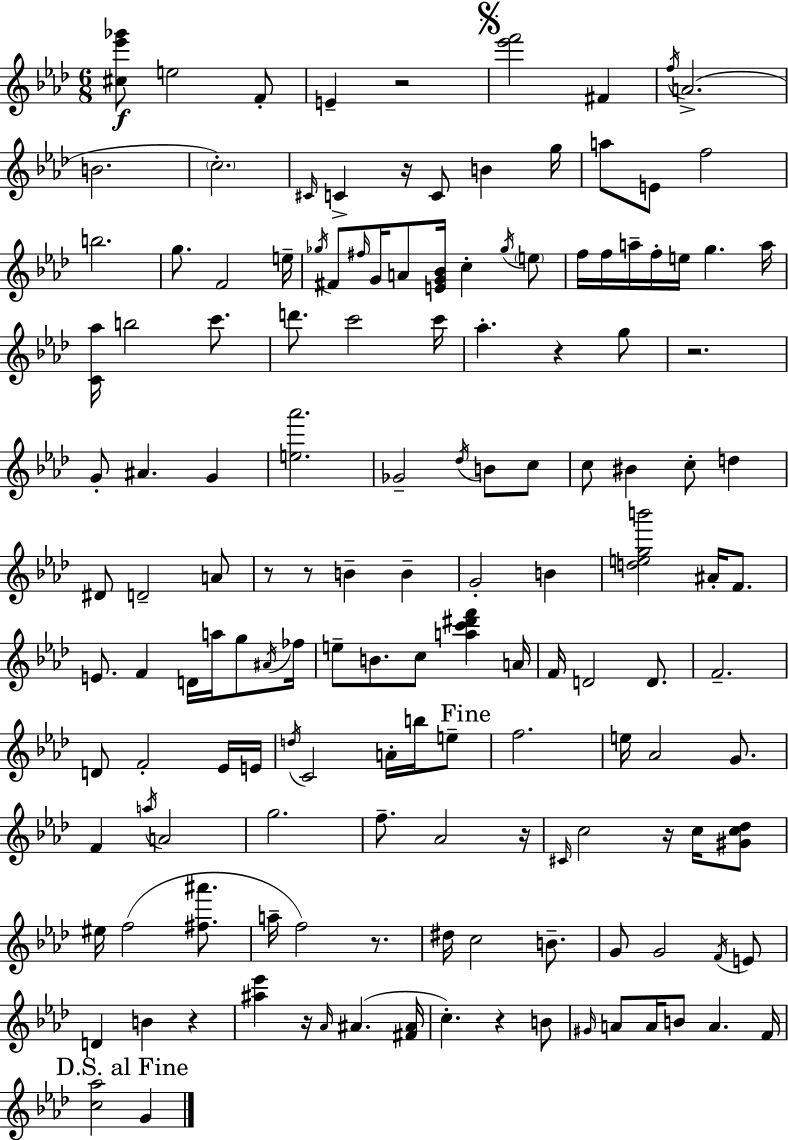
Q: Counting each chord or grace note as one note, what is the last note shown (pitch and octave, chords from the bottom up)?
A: G4